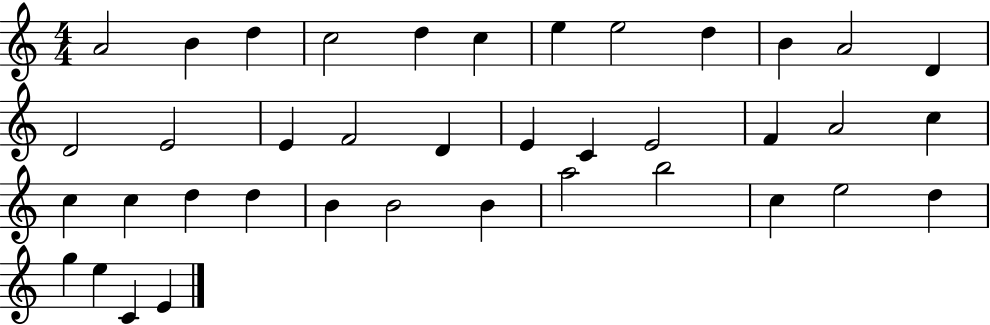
{
  \clef treble
  \numericTimeSignature
  \time 4/4
  \key c \major
  a'2 b'4 d''4 | c''2 d''4 c''4 | e''4 e''2 d''4 | b'4 a'2 d'4 | \break d'2 e'2 | e'4 f'2 d'4 | e'4 c'4 e'2 | f'4 a'2 c''4 | \break c''4 c''4 d''4 d''4 | b'4 b'2 b'4 | a''2 b''2 | c''4 e''2 d''4 | \break g''4 e''4 c'4 e'4 | \bar "|."
}